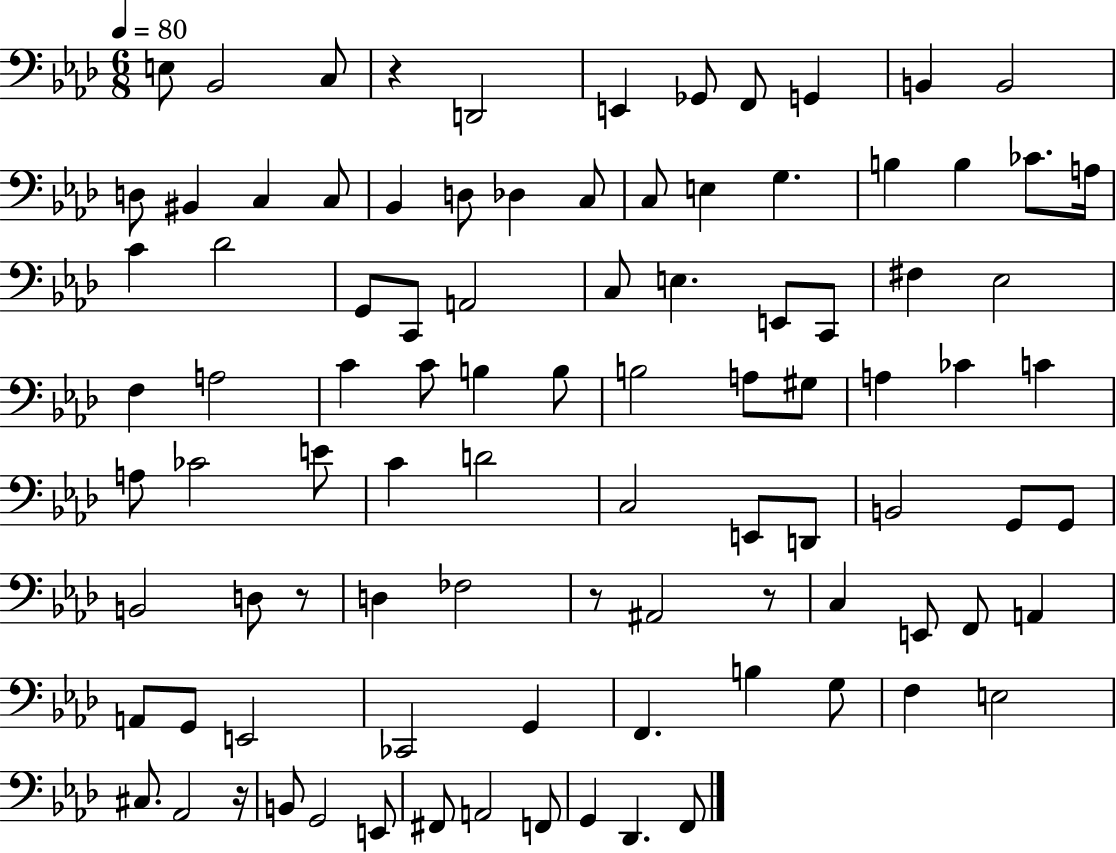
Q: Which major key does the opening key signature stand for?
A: Ab major